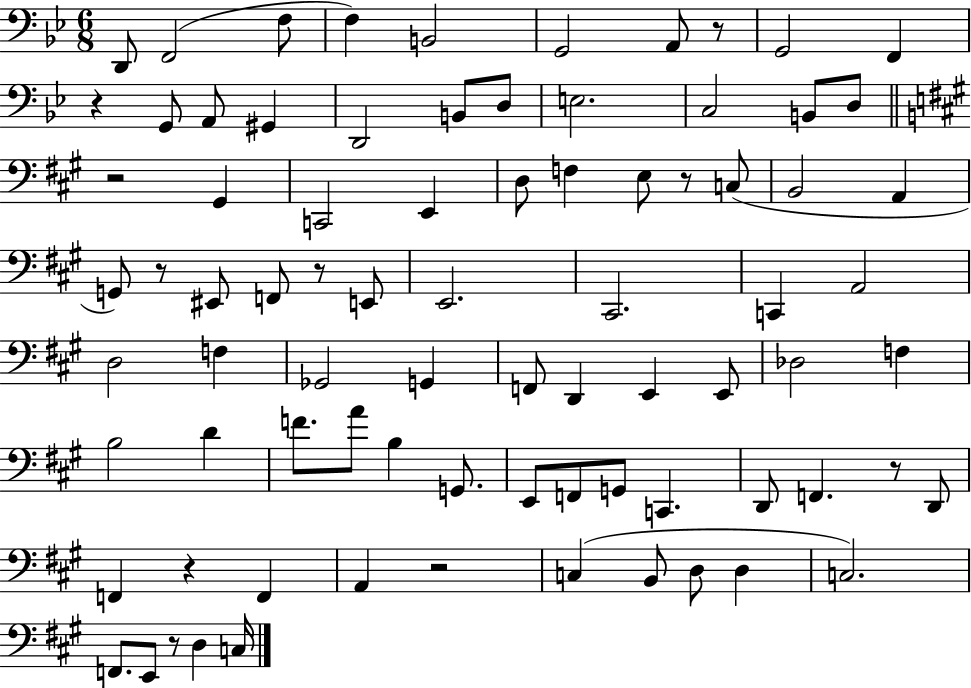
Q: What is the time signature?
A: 6/8